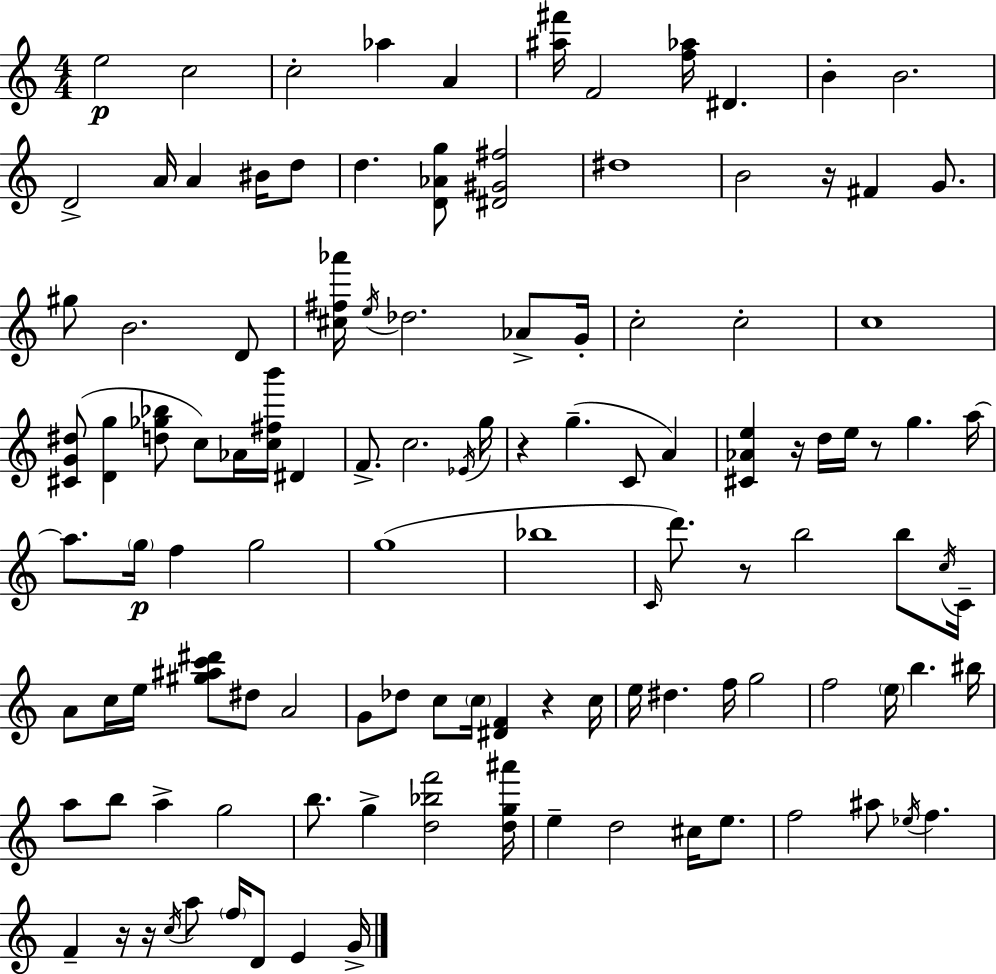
X:1
T:
M:4/4
L:1/8
K:C
!p!e4 c4 | .c4 _a2 =A2 | [^a^f']/2 =F4 [=f_a]/2 ^D3 | .B2 B6 |
!accent!D4 A/2 A2 ^B/2 d | d3 [D_Ag] [^D^G^f]4 | ^d8 | B4 z/2 ^F2 G3/2 |
^g B6 D | [^c^f_a']/2 {/e/2} _d6 !accent!_A .G/2 | .c4 .c4 | c8 |
([^CG^d] [=Dg]2 [=d_g_b] =c) _A/2 [=c^f=b']/2 ^D2 | !accent!F3/2 c6 {/_E/2} g/2 | z2 (!tenuto!g3 C A2) | [^C_Ae]2 z/2 d/2 e/2 z g3 =a/2- |
a3/2 !p!g/2 f2 g4 | (g8 | _b8 | {C/2} d'3/2) z b4 b {/c/2} !tenuto!C/2 |
A c/2 e/2 [^g^ac'^d'] ^d =A4 | G _d c c/2 [^DF]2 z2 c/2 | e/2 ^d3 f/2 g4 | f4 e/2 b3 ^b/2 |
a b !accent!a2 g4 | b3/2 !accent!g2 [d_bf']4 [dg^a']/2 | !tenuto!e2 d4 ^c/2 e3/2 | f4 ^a {/_e/2} f3 |
!tenuto!F2 z/2 z/2 {/c/2} a f/2 D E2 !accent!G/2 |]